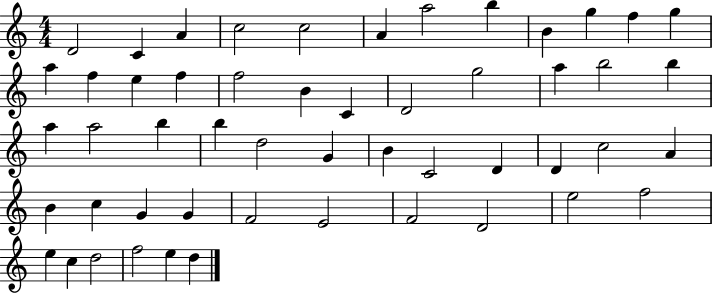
D4/h C4/q A4/q C5/h C5/h A4/q A5/h B5/q B4/q G5/q F5/q G5/q A5/q F5/q E5/q F5/q F5/h B4/q C4/q D4/h G5/h A5/q B5/h B5/q A5/q A5/h B5/q B5/q D5/h G4/q B4/q C4/h D4/q D4/q C5/h A4/q B4/q C5/q G4/q G4/q F4/h E4/h F4/h D4/h E5/h F5/h E5/q C5/q D5/h F5/h E5/q D5/q